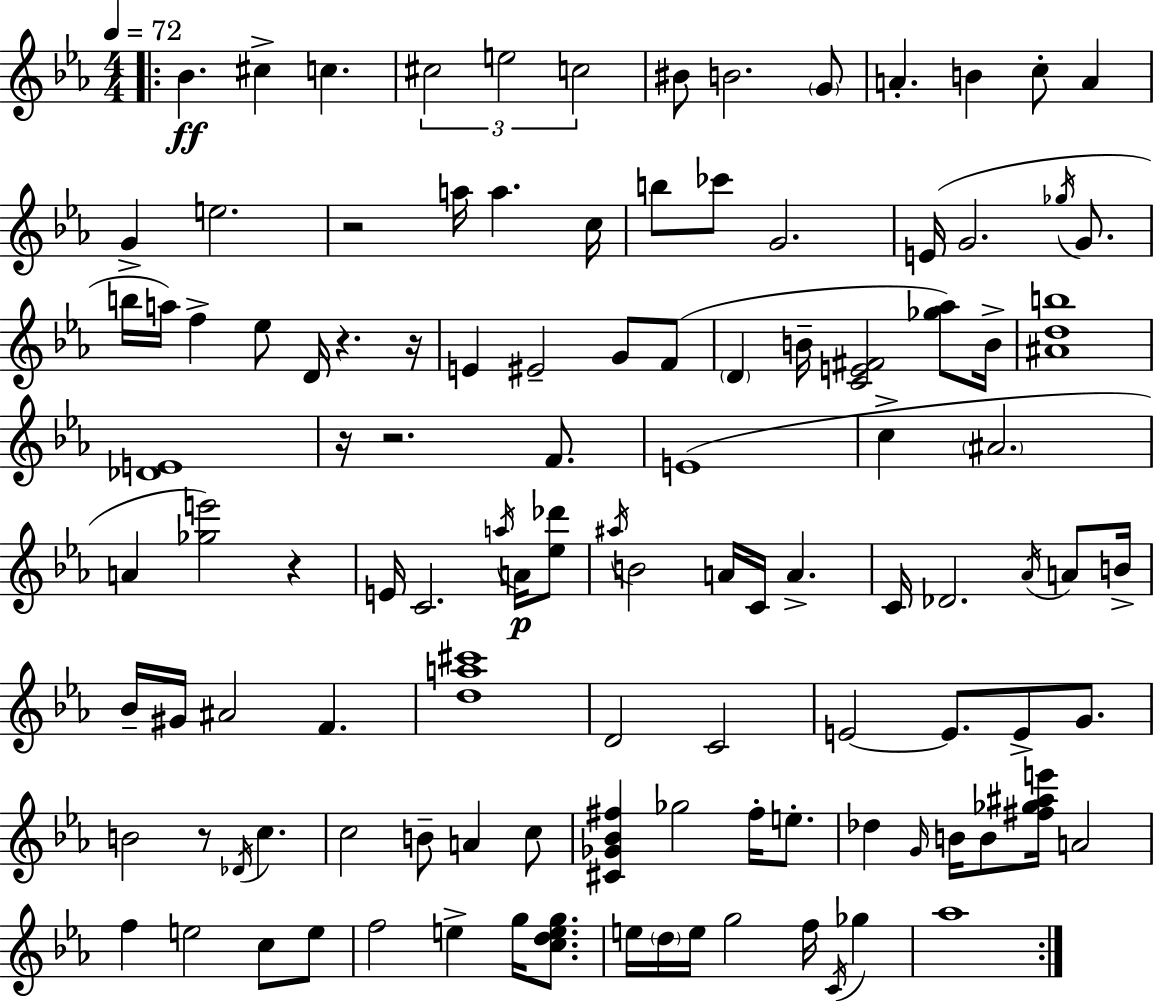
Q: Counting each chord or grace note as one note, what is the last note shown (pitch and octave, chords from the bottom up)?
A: Ab5